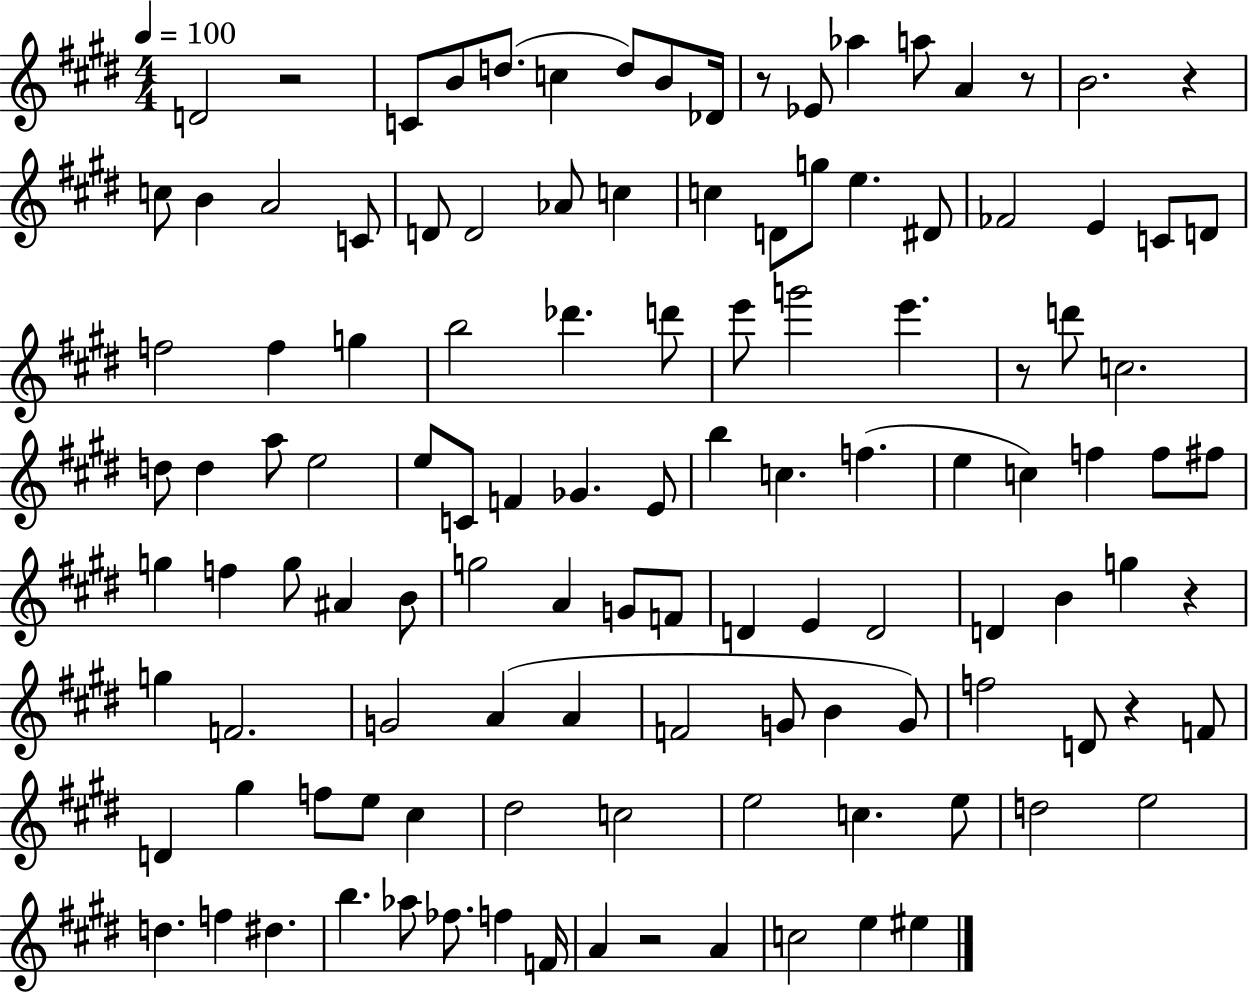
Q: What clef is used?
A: treble